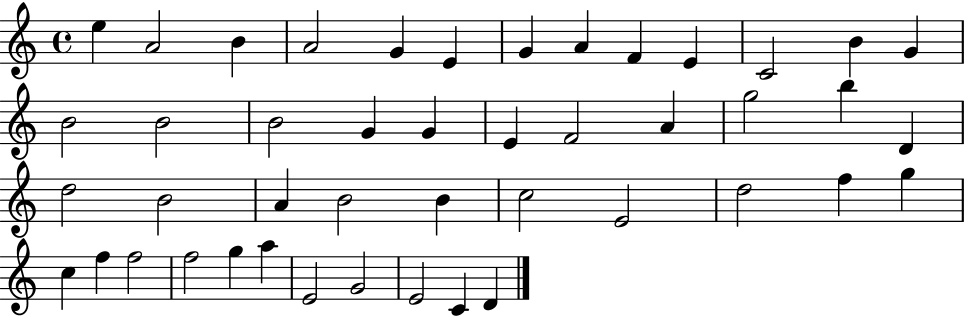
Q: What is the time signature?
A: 4/4